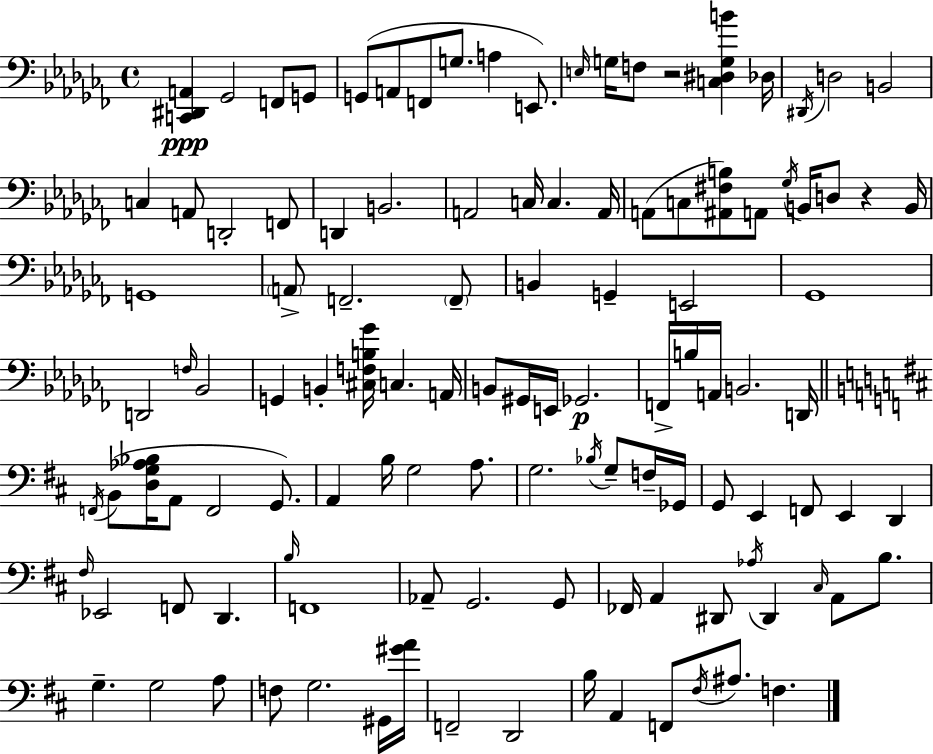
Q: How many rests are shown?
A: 2